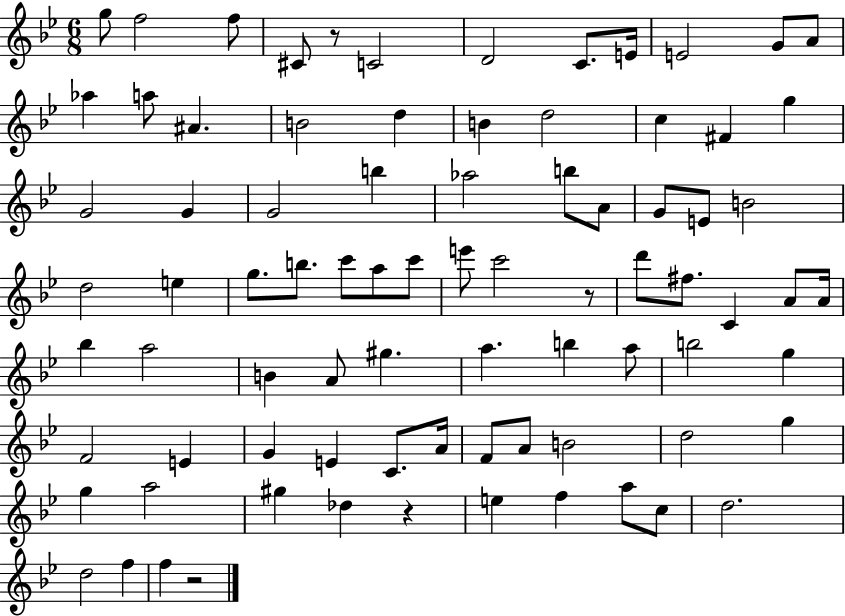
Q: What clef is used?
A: treble